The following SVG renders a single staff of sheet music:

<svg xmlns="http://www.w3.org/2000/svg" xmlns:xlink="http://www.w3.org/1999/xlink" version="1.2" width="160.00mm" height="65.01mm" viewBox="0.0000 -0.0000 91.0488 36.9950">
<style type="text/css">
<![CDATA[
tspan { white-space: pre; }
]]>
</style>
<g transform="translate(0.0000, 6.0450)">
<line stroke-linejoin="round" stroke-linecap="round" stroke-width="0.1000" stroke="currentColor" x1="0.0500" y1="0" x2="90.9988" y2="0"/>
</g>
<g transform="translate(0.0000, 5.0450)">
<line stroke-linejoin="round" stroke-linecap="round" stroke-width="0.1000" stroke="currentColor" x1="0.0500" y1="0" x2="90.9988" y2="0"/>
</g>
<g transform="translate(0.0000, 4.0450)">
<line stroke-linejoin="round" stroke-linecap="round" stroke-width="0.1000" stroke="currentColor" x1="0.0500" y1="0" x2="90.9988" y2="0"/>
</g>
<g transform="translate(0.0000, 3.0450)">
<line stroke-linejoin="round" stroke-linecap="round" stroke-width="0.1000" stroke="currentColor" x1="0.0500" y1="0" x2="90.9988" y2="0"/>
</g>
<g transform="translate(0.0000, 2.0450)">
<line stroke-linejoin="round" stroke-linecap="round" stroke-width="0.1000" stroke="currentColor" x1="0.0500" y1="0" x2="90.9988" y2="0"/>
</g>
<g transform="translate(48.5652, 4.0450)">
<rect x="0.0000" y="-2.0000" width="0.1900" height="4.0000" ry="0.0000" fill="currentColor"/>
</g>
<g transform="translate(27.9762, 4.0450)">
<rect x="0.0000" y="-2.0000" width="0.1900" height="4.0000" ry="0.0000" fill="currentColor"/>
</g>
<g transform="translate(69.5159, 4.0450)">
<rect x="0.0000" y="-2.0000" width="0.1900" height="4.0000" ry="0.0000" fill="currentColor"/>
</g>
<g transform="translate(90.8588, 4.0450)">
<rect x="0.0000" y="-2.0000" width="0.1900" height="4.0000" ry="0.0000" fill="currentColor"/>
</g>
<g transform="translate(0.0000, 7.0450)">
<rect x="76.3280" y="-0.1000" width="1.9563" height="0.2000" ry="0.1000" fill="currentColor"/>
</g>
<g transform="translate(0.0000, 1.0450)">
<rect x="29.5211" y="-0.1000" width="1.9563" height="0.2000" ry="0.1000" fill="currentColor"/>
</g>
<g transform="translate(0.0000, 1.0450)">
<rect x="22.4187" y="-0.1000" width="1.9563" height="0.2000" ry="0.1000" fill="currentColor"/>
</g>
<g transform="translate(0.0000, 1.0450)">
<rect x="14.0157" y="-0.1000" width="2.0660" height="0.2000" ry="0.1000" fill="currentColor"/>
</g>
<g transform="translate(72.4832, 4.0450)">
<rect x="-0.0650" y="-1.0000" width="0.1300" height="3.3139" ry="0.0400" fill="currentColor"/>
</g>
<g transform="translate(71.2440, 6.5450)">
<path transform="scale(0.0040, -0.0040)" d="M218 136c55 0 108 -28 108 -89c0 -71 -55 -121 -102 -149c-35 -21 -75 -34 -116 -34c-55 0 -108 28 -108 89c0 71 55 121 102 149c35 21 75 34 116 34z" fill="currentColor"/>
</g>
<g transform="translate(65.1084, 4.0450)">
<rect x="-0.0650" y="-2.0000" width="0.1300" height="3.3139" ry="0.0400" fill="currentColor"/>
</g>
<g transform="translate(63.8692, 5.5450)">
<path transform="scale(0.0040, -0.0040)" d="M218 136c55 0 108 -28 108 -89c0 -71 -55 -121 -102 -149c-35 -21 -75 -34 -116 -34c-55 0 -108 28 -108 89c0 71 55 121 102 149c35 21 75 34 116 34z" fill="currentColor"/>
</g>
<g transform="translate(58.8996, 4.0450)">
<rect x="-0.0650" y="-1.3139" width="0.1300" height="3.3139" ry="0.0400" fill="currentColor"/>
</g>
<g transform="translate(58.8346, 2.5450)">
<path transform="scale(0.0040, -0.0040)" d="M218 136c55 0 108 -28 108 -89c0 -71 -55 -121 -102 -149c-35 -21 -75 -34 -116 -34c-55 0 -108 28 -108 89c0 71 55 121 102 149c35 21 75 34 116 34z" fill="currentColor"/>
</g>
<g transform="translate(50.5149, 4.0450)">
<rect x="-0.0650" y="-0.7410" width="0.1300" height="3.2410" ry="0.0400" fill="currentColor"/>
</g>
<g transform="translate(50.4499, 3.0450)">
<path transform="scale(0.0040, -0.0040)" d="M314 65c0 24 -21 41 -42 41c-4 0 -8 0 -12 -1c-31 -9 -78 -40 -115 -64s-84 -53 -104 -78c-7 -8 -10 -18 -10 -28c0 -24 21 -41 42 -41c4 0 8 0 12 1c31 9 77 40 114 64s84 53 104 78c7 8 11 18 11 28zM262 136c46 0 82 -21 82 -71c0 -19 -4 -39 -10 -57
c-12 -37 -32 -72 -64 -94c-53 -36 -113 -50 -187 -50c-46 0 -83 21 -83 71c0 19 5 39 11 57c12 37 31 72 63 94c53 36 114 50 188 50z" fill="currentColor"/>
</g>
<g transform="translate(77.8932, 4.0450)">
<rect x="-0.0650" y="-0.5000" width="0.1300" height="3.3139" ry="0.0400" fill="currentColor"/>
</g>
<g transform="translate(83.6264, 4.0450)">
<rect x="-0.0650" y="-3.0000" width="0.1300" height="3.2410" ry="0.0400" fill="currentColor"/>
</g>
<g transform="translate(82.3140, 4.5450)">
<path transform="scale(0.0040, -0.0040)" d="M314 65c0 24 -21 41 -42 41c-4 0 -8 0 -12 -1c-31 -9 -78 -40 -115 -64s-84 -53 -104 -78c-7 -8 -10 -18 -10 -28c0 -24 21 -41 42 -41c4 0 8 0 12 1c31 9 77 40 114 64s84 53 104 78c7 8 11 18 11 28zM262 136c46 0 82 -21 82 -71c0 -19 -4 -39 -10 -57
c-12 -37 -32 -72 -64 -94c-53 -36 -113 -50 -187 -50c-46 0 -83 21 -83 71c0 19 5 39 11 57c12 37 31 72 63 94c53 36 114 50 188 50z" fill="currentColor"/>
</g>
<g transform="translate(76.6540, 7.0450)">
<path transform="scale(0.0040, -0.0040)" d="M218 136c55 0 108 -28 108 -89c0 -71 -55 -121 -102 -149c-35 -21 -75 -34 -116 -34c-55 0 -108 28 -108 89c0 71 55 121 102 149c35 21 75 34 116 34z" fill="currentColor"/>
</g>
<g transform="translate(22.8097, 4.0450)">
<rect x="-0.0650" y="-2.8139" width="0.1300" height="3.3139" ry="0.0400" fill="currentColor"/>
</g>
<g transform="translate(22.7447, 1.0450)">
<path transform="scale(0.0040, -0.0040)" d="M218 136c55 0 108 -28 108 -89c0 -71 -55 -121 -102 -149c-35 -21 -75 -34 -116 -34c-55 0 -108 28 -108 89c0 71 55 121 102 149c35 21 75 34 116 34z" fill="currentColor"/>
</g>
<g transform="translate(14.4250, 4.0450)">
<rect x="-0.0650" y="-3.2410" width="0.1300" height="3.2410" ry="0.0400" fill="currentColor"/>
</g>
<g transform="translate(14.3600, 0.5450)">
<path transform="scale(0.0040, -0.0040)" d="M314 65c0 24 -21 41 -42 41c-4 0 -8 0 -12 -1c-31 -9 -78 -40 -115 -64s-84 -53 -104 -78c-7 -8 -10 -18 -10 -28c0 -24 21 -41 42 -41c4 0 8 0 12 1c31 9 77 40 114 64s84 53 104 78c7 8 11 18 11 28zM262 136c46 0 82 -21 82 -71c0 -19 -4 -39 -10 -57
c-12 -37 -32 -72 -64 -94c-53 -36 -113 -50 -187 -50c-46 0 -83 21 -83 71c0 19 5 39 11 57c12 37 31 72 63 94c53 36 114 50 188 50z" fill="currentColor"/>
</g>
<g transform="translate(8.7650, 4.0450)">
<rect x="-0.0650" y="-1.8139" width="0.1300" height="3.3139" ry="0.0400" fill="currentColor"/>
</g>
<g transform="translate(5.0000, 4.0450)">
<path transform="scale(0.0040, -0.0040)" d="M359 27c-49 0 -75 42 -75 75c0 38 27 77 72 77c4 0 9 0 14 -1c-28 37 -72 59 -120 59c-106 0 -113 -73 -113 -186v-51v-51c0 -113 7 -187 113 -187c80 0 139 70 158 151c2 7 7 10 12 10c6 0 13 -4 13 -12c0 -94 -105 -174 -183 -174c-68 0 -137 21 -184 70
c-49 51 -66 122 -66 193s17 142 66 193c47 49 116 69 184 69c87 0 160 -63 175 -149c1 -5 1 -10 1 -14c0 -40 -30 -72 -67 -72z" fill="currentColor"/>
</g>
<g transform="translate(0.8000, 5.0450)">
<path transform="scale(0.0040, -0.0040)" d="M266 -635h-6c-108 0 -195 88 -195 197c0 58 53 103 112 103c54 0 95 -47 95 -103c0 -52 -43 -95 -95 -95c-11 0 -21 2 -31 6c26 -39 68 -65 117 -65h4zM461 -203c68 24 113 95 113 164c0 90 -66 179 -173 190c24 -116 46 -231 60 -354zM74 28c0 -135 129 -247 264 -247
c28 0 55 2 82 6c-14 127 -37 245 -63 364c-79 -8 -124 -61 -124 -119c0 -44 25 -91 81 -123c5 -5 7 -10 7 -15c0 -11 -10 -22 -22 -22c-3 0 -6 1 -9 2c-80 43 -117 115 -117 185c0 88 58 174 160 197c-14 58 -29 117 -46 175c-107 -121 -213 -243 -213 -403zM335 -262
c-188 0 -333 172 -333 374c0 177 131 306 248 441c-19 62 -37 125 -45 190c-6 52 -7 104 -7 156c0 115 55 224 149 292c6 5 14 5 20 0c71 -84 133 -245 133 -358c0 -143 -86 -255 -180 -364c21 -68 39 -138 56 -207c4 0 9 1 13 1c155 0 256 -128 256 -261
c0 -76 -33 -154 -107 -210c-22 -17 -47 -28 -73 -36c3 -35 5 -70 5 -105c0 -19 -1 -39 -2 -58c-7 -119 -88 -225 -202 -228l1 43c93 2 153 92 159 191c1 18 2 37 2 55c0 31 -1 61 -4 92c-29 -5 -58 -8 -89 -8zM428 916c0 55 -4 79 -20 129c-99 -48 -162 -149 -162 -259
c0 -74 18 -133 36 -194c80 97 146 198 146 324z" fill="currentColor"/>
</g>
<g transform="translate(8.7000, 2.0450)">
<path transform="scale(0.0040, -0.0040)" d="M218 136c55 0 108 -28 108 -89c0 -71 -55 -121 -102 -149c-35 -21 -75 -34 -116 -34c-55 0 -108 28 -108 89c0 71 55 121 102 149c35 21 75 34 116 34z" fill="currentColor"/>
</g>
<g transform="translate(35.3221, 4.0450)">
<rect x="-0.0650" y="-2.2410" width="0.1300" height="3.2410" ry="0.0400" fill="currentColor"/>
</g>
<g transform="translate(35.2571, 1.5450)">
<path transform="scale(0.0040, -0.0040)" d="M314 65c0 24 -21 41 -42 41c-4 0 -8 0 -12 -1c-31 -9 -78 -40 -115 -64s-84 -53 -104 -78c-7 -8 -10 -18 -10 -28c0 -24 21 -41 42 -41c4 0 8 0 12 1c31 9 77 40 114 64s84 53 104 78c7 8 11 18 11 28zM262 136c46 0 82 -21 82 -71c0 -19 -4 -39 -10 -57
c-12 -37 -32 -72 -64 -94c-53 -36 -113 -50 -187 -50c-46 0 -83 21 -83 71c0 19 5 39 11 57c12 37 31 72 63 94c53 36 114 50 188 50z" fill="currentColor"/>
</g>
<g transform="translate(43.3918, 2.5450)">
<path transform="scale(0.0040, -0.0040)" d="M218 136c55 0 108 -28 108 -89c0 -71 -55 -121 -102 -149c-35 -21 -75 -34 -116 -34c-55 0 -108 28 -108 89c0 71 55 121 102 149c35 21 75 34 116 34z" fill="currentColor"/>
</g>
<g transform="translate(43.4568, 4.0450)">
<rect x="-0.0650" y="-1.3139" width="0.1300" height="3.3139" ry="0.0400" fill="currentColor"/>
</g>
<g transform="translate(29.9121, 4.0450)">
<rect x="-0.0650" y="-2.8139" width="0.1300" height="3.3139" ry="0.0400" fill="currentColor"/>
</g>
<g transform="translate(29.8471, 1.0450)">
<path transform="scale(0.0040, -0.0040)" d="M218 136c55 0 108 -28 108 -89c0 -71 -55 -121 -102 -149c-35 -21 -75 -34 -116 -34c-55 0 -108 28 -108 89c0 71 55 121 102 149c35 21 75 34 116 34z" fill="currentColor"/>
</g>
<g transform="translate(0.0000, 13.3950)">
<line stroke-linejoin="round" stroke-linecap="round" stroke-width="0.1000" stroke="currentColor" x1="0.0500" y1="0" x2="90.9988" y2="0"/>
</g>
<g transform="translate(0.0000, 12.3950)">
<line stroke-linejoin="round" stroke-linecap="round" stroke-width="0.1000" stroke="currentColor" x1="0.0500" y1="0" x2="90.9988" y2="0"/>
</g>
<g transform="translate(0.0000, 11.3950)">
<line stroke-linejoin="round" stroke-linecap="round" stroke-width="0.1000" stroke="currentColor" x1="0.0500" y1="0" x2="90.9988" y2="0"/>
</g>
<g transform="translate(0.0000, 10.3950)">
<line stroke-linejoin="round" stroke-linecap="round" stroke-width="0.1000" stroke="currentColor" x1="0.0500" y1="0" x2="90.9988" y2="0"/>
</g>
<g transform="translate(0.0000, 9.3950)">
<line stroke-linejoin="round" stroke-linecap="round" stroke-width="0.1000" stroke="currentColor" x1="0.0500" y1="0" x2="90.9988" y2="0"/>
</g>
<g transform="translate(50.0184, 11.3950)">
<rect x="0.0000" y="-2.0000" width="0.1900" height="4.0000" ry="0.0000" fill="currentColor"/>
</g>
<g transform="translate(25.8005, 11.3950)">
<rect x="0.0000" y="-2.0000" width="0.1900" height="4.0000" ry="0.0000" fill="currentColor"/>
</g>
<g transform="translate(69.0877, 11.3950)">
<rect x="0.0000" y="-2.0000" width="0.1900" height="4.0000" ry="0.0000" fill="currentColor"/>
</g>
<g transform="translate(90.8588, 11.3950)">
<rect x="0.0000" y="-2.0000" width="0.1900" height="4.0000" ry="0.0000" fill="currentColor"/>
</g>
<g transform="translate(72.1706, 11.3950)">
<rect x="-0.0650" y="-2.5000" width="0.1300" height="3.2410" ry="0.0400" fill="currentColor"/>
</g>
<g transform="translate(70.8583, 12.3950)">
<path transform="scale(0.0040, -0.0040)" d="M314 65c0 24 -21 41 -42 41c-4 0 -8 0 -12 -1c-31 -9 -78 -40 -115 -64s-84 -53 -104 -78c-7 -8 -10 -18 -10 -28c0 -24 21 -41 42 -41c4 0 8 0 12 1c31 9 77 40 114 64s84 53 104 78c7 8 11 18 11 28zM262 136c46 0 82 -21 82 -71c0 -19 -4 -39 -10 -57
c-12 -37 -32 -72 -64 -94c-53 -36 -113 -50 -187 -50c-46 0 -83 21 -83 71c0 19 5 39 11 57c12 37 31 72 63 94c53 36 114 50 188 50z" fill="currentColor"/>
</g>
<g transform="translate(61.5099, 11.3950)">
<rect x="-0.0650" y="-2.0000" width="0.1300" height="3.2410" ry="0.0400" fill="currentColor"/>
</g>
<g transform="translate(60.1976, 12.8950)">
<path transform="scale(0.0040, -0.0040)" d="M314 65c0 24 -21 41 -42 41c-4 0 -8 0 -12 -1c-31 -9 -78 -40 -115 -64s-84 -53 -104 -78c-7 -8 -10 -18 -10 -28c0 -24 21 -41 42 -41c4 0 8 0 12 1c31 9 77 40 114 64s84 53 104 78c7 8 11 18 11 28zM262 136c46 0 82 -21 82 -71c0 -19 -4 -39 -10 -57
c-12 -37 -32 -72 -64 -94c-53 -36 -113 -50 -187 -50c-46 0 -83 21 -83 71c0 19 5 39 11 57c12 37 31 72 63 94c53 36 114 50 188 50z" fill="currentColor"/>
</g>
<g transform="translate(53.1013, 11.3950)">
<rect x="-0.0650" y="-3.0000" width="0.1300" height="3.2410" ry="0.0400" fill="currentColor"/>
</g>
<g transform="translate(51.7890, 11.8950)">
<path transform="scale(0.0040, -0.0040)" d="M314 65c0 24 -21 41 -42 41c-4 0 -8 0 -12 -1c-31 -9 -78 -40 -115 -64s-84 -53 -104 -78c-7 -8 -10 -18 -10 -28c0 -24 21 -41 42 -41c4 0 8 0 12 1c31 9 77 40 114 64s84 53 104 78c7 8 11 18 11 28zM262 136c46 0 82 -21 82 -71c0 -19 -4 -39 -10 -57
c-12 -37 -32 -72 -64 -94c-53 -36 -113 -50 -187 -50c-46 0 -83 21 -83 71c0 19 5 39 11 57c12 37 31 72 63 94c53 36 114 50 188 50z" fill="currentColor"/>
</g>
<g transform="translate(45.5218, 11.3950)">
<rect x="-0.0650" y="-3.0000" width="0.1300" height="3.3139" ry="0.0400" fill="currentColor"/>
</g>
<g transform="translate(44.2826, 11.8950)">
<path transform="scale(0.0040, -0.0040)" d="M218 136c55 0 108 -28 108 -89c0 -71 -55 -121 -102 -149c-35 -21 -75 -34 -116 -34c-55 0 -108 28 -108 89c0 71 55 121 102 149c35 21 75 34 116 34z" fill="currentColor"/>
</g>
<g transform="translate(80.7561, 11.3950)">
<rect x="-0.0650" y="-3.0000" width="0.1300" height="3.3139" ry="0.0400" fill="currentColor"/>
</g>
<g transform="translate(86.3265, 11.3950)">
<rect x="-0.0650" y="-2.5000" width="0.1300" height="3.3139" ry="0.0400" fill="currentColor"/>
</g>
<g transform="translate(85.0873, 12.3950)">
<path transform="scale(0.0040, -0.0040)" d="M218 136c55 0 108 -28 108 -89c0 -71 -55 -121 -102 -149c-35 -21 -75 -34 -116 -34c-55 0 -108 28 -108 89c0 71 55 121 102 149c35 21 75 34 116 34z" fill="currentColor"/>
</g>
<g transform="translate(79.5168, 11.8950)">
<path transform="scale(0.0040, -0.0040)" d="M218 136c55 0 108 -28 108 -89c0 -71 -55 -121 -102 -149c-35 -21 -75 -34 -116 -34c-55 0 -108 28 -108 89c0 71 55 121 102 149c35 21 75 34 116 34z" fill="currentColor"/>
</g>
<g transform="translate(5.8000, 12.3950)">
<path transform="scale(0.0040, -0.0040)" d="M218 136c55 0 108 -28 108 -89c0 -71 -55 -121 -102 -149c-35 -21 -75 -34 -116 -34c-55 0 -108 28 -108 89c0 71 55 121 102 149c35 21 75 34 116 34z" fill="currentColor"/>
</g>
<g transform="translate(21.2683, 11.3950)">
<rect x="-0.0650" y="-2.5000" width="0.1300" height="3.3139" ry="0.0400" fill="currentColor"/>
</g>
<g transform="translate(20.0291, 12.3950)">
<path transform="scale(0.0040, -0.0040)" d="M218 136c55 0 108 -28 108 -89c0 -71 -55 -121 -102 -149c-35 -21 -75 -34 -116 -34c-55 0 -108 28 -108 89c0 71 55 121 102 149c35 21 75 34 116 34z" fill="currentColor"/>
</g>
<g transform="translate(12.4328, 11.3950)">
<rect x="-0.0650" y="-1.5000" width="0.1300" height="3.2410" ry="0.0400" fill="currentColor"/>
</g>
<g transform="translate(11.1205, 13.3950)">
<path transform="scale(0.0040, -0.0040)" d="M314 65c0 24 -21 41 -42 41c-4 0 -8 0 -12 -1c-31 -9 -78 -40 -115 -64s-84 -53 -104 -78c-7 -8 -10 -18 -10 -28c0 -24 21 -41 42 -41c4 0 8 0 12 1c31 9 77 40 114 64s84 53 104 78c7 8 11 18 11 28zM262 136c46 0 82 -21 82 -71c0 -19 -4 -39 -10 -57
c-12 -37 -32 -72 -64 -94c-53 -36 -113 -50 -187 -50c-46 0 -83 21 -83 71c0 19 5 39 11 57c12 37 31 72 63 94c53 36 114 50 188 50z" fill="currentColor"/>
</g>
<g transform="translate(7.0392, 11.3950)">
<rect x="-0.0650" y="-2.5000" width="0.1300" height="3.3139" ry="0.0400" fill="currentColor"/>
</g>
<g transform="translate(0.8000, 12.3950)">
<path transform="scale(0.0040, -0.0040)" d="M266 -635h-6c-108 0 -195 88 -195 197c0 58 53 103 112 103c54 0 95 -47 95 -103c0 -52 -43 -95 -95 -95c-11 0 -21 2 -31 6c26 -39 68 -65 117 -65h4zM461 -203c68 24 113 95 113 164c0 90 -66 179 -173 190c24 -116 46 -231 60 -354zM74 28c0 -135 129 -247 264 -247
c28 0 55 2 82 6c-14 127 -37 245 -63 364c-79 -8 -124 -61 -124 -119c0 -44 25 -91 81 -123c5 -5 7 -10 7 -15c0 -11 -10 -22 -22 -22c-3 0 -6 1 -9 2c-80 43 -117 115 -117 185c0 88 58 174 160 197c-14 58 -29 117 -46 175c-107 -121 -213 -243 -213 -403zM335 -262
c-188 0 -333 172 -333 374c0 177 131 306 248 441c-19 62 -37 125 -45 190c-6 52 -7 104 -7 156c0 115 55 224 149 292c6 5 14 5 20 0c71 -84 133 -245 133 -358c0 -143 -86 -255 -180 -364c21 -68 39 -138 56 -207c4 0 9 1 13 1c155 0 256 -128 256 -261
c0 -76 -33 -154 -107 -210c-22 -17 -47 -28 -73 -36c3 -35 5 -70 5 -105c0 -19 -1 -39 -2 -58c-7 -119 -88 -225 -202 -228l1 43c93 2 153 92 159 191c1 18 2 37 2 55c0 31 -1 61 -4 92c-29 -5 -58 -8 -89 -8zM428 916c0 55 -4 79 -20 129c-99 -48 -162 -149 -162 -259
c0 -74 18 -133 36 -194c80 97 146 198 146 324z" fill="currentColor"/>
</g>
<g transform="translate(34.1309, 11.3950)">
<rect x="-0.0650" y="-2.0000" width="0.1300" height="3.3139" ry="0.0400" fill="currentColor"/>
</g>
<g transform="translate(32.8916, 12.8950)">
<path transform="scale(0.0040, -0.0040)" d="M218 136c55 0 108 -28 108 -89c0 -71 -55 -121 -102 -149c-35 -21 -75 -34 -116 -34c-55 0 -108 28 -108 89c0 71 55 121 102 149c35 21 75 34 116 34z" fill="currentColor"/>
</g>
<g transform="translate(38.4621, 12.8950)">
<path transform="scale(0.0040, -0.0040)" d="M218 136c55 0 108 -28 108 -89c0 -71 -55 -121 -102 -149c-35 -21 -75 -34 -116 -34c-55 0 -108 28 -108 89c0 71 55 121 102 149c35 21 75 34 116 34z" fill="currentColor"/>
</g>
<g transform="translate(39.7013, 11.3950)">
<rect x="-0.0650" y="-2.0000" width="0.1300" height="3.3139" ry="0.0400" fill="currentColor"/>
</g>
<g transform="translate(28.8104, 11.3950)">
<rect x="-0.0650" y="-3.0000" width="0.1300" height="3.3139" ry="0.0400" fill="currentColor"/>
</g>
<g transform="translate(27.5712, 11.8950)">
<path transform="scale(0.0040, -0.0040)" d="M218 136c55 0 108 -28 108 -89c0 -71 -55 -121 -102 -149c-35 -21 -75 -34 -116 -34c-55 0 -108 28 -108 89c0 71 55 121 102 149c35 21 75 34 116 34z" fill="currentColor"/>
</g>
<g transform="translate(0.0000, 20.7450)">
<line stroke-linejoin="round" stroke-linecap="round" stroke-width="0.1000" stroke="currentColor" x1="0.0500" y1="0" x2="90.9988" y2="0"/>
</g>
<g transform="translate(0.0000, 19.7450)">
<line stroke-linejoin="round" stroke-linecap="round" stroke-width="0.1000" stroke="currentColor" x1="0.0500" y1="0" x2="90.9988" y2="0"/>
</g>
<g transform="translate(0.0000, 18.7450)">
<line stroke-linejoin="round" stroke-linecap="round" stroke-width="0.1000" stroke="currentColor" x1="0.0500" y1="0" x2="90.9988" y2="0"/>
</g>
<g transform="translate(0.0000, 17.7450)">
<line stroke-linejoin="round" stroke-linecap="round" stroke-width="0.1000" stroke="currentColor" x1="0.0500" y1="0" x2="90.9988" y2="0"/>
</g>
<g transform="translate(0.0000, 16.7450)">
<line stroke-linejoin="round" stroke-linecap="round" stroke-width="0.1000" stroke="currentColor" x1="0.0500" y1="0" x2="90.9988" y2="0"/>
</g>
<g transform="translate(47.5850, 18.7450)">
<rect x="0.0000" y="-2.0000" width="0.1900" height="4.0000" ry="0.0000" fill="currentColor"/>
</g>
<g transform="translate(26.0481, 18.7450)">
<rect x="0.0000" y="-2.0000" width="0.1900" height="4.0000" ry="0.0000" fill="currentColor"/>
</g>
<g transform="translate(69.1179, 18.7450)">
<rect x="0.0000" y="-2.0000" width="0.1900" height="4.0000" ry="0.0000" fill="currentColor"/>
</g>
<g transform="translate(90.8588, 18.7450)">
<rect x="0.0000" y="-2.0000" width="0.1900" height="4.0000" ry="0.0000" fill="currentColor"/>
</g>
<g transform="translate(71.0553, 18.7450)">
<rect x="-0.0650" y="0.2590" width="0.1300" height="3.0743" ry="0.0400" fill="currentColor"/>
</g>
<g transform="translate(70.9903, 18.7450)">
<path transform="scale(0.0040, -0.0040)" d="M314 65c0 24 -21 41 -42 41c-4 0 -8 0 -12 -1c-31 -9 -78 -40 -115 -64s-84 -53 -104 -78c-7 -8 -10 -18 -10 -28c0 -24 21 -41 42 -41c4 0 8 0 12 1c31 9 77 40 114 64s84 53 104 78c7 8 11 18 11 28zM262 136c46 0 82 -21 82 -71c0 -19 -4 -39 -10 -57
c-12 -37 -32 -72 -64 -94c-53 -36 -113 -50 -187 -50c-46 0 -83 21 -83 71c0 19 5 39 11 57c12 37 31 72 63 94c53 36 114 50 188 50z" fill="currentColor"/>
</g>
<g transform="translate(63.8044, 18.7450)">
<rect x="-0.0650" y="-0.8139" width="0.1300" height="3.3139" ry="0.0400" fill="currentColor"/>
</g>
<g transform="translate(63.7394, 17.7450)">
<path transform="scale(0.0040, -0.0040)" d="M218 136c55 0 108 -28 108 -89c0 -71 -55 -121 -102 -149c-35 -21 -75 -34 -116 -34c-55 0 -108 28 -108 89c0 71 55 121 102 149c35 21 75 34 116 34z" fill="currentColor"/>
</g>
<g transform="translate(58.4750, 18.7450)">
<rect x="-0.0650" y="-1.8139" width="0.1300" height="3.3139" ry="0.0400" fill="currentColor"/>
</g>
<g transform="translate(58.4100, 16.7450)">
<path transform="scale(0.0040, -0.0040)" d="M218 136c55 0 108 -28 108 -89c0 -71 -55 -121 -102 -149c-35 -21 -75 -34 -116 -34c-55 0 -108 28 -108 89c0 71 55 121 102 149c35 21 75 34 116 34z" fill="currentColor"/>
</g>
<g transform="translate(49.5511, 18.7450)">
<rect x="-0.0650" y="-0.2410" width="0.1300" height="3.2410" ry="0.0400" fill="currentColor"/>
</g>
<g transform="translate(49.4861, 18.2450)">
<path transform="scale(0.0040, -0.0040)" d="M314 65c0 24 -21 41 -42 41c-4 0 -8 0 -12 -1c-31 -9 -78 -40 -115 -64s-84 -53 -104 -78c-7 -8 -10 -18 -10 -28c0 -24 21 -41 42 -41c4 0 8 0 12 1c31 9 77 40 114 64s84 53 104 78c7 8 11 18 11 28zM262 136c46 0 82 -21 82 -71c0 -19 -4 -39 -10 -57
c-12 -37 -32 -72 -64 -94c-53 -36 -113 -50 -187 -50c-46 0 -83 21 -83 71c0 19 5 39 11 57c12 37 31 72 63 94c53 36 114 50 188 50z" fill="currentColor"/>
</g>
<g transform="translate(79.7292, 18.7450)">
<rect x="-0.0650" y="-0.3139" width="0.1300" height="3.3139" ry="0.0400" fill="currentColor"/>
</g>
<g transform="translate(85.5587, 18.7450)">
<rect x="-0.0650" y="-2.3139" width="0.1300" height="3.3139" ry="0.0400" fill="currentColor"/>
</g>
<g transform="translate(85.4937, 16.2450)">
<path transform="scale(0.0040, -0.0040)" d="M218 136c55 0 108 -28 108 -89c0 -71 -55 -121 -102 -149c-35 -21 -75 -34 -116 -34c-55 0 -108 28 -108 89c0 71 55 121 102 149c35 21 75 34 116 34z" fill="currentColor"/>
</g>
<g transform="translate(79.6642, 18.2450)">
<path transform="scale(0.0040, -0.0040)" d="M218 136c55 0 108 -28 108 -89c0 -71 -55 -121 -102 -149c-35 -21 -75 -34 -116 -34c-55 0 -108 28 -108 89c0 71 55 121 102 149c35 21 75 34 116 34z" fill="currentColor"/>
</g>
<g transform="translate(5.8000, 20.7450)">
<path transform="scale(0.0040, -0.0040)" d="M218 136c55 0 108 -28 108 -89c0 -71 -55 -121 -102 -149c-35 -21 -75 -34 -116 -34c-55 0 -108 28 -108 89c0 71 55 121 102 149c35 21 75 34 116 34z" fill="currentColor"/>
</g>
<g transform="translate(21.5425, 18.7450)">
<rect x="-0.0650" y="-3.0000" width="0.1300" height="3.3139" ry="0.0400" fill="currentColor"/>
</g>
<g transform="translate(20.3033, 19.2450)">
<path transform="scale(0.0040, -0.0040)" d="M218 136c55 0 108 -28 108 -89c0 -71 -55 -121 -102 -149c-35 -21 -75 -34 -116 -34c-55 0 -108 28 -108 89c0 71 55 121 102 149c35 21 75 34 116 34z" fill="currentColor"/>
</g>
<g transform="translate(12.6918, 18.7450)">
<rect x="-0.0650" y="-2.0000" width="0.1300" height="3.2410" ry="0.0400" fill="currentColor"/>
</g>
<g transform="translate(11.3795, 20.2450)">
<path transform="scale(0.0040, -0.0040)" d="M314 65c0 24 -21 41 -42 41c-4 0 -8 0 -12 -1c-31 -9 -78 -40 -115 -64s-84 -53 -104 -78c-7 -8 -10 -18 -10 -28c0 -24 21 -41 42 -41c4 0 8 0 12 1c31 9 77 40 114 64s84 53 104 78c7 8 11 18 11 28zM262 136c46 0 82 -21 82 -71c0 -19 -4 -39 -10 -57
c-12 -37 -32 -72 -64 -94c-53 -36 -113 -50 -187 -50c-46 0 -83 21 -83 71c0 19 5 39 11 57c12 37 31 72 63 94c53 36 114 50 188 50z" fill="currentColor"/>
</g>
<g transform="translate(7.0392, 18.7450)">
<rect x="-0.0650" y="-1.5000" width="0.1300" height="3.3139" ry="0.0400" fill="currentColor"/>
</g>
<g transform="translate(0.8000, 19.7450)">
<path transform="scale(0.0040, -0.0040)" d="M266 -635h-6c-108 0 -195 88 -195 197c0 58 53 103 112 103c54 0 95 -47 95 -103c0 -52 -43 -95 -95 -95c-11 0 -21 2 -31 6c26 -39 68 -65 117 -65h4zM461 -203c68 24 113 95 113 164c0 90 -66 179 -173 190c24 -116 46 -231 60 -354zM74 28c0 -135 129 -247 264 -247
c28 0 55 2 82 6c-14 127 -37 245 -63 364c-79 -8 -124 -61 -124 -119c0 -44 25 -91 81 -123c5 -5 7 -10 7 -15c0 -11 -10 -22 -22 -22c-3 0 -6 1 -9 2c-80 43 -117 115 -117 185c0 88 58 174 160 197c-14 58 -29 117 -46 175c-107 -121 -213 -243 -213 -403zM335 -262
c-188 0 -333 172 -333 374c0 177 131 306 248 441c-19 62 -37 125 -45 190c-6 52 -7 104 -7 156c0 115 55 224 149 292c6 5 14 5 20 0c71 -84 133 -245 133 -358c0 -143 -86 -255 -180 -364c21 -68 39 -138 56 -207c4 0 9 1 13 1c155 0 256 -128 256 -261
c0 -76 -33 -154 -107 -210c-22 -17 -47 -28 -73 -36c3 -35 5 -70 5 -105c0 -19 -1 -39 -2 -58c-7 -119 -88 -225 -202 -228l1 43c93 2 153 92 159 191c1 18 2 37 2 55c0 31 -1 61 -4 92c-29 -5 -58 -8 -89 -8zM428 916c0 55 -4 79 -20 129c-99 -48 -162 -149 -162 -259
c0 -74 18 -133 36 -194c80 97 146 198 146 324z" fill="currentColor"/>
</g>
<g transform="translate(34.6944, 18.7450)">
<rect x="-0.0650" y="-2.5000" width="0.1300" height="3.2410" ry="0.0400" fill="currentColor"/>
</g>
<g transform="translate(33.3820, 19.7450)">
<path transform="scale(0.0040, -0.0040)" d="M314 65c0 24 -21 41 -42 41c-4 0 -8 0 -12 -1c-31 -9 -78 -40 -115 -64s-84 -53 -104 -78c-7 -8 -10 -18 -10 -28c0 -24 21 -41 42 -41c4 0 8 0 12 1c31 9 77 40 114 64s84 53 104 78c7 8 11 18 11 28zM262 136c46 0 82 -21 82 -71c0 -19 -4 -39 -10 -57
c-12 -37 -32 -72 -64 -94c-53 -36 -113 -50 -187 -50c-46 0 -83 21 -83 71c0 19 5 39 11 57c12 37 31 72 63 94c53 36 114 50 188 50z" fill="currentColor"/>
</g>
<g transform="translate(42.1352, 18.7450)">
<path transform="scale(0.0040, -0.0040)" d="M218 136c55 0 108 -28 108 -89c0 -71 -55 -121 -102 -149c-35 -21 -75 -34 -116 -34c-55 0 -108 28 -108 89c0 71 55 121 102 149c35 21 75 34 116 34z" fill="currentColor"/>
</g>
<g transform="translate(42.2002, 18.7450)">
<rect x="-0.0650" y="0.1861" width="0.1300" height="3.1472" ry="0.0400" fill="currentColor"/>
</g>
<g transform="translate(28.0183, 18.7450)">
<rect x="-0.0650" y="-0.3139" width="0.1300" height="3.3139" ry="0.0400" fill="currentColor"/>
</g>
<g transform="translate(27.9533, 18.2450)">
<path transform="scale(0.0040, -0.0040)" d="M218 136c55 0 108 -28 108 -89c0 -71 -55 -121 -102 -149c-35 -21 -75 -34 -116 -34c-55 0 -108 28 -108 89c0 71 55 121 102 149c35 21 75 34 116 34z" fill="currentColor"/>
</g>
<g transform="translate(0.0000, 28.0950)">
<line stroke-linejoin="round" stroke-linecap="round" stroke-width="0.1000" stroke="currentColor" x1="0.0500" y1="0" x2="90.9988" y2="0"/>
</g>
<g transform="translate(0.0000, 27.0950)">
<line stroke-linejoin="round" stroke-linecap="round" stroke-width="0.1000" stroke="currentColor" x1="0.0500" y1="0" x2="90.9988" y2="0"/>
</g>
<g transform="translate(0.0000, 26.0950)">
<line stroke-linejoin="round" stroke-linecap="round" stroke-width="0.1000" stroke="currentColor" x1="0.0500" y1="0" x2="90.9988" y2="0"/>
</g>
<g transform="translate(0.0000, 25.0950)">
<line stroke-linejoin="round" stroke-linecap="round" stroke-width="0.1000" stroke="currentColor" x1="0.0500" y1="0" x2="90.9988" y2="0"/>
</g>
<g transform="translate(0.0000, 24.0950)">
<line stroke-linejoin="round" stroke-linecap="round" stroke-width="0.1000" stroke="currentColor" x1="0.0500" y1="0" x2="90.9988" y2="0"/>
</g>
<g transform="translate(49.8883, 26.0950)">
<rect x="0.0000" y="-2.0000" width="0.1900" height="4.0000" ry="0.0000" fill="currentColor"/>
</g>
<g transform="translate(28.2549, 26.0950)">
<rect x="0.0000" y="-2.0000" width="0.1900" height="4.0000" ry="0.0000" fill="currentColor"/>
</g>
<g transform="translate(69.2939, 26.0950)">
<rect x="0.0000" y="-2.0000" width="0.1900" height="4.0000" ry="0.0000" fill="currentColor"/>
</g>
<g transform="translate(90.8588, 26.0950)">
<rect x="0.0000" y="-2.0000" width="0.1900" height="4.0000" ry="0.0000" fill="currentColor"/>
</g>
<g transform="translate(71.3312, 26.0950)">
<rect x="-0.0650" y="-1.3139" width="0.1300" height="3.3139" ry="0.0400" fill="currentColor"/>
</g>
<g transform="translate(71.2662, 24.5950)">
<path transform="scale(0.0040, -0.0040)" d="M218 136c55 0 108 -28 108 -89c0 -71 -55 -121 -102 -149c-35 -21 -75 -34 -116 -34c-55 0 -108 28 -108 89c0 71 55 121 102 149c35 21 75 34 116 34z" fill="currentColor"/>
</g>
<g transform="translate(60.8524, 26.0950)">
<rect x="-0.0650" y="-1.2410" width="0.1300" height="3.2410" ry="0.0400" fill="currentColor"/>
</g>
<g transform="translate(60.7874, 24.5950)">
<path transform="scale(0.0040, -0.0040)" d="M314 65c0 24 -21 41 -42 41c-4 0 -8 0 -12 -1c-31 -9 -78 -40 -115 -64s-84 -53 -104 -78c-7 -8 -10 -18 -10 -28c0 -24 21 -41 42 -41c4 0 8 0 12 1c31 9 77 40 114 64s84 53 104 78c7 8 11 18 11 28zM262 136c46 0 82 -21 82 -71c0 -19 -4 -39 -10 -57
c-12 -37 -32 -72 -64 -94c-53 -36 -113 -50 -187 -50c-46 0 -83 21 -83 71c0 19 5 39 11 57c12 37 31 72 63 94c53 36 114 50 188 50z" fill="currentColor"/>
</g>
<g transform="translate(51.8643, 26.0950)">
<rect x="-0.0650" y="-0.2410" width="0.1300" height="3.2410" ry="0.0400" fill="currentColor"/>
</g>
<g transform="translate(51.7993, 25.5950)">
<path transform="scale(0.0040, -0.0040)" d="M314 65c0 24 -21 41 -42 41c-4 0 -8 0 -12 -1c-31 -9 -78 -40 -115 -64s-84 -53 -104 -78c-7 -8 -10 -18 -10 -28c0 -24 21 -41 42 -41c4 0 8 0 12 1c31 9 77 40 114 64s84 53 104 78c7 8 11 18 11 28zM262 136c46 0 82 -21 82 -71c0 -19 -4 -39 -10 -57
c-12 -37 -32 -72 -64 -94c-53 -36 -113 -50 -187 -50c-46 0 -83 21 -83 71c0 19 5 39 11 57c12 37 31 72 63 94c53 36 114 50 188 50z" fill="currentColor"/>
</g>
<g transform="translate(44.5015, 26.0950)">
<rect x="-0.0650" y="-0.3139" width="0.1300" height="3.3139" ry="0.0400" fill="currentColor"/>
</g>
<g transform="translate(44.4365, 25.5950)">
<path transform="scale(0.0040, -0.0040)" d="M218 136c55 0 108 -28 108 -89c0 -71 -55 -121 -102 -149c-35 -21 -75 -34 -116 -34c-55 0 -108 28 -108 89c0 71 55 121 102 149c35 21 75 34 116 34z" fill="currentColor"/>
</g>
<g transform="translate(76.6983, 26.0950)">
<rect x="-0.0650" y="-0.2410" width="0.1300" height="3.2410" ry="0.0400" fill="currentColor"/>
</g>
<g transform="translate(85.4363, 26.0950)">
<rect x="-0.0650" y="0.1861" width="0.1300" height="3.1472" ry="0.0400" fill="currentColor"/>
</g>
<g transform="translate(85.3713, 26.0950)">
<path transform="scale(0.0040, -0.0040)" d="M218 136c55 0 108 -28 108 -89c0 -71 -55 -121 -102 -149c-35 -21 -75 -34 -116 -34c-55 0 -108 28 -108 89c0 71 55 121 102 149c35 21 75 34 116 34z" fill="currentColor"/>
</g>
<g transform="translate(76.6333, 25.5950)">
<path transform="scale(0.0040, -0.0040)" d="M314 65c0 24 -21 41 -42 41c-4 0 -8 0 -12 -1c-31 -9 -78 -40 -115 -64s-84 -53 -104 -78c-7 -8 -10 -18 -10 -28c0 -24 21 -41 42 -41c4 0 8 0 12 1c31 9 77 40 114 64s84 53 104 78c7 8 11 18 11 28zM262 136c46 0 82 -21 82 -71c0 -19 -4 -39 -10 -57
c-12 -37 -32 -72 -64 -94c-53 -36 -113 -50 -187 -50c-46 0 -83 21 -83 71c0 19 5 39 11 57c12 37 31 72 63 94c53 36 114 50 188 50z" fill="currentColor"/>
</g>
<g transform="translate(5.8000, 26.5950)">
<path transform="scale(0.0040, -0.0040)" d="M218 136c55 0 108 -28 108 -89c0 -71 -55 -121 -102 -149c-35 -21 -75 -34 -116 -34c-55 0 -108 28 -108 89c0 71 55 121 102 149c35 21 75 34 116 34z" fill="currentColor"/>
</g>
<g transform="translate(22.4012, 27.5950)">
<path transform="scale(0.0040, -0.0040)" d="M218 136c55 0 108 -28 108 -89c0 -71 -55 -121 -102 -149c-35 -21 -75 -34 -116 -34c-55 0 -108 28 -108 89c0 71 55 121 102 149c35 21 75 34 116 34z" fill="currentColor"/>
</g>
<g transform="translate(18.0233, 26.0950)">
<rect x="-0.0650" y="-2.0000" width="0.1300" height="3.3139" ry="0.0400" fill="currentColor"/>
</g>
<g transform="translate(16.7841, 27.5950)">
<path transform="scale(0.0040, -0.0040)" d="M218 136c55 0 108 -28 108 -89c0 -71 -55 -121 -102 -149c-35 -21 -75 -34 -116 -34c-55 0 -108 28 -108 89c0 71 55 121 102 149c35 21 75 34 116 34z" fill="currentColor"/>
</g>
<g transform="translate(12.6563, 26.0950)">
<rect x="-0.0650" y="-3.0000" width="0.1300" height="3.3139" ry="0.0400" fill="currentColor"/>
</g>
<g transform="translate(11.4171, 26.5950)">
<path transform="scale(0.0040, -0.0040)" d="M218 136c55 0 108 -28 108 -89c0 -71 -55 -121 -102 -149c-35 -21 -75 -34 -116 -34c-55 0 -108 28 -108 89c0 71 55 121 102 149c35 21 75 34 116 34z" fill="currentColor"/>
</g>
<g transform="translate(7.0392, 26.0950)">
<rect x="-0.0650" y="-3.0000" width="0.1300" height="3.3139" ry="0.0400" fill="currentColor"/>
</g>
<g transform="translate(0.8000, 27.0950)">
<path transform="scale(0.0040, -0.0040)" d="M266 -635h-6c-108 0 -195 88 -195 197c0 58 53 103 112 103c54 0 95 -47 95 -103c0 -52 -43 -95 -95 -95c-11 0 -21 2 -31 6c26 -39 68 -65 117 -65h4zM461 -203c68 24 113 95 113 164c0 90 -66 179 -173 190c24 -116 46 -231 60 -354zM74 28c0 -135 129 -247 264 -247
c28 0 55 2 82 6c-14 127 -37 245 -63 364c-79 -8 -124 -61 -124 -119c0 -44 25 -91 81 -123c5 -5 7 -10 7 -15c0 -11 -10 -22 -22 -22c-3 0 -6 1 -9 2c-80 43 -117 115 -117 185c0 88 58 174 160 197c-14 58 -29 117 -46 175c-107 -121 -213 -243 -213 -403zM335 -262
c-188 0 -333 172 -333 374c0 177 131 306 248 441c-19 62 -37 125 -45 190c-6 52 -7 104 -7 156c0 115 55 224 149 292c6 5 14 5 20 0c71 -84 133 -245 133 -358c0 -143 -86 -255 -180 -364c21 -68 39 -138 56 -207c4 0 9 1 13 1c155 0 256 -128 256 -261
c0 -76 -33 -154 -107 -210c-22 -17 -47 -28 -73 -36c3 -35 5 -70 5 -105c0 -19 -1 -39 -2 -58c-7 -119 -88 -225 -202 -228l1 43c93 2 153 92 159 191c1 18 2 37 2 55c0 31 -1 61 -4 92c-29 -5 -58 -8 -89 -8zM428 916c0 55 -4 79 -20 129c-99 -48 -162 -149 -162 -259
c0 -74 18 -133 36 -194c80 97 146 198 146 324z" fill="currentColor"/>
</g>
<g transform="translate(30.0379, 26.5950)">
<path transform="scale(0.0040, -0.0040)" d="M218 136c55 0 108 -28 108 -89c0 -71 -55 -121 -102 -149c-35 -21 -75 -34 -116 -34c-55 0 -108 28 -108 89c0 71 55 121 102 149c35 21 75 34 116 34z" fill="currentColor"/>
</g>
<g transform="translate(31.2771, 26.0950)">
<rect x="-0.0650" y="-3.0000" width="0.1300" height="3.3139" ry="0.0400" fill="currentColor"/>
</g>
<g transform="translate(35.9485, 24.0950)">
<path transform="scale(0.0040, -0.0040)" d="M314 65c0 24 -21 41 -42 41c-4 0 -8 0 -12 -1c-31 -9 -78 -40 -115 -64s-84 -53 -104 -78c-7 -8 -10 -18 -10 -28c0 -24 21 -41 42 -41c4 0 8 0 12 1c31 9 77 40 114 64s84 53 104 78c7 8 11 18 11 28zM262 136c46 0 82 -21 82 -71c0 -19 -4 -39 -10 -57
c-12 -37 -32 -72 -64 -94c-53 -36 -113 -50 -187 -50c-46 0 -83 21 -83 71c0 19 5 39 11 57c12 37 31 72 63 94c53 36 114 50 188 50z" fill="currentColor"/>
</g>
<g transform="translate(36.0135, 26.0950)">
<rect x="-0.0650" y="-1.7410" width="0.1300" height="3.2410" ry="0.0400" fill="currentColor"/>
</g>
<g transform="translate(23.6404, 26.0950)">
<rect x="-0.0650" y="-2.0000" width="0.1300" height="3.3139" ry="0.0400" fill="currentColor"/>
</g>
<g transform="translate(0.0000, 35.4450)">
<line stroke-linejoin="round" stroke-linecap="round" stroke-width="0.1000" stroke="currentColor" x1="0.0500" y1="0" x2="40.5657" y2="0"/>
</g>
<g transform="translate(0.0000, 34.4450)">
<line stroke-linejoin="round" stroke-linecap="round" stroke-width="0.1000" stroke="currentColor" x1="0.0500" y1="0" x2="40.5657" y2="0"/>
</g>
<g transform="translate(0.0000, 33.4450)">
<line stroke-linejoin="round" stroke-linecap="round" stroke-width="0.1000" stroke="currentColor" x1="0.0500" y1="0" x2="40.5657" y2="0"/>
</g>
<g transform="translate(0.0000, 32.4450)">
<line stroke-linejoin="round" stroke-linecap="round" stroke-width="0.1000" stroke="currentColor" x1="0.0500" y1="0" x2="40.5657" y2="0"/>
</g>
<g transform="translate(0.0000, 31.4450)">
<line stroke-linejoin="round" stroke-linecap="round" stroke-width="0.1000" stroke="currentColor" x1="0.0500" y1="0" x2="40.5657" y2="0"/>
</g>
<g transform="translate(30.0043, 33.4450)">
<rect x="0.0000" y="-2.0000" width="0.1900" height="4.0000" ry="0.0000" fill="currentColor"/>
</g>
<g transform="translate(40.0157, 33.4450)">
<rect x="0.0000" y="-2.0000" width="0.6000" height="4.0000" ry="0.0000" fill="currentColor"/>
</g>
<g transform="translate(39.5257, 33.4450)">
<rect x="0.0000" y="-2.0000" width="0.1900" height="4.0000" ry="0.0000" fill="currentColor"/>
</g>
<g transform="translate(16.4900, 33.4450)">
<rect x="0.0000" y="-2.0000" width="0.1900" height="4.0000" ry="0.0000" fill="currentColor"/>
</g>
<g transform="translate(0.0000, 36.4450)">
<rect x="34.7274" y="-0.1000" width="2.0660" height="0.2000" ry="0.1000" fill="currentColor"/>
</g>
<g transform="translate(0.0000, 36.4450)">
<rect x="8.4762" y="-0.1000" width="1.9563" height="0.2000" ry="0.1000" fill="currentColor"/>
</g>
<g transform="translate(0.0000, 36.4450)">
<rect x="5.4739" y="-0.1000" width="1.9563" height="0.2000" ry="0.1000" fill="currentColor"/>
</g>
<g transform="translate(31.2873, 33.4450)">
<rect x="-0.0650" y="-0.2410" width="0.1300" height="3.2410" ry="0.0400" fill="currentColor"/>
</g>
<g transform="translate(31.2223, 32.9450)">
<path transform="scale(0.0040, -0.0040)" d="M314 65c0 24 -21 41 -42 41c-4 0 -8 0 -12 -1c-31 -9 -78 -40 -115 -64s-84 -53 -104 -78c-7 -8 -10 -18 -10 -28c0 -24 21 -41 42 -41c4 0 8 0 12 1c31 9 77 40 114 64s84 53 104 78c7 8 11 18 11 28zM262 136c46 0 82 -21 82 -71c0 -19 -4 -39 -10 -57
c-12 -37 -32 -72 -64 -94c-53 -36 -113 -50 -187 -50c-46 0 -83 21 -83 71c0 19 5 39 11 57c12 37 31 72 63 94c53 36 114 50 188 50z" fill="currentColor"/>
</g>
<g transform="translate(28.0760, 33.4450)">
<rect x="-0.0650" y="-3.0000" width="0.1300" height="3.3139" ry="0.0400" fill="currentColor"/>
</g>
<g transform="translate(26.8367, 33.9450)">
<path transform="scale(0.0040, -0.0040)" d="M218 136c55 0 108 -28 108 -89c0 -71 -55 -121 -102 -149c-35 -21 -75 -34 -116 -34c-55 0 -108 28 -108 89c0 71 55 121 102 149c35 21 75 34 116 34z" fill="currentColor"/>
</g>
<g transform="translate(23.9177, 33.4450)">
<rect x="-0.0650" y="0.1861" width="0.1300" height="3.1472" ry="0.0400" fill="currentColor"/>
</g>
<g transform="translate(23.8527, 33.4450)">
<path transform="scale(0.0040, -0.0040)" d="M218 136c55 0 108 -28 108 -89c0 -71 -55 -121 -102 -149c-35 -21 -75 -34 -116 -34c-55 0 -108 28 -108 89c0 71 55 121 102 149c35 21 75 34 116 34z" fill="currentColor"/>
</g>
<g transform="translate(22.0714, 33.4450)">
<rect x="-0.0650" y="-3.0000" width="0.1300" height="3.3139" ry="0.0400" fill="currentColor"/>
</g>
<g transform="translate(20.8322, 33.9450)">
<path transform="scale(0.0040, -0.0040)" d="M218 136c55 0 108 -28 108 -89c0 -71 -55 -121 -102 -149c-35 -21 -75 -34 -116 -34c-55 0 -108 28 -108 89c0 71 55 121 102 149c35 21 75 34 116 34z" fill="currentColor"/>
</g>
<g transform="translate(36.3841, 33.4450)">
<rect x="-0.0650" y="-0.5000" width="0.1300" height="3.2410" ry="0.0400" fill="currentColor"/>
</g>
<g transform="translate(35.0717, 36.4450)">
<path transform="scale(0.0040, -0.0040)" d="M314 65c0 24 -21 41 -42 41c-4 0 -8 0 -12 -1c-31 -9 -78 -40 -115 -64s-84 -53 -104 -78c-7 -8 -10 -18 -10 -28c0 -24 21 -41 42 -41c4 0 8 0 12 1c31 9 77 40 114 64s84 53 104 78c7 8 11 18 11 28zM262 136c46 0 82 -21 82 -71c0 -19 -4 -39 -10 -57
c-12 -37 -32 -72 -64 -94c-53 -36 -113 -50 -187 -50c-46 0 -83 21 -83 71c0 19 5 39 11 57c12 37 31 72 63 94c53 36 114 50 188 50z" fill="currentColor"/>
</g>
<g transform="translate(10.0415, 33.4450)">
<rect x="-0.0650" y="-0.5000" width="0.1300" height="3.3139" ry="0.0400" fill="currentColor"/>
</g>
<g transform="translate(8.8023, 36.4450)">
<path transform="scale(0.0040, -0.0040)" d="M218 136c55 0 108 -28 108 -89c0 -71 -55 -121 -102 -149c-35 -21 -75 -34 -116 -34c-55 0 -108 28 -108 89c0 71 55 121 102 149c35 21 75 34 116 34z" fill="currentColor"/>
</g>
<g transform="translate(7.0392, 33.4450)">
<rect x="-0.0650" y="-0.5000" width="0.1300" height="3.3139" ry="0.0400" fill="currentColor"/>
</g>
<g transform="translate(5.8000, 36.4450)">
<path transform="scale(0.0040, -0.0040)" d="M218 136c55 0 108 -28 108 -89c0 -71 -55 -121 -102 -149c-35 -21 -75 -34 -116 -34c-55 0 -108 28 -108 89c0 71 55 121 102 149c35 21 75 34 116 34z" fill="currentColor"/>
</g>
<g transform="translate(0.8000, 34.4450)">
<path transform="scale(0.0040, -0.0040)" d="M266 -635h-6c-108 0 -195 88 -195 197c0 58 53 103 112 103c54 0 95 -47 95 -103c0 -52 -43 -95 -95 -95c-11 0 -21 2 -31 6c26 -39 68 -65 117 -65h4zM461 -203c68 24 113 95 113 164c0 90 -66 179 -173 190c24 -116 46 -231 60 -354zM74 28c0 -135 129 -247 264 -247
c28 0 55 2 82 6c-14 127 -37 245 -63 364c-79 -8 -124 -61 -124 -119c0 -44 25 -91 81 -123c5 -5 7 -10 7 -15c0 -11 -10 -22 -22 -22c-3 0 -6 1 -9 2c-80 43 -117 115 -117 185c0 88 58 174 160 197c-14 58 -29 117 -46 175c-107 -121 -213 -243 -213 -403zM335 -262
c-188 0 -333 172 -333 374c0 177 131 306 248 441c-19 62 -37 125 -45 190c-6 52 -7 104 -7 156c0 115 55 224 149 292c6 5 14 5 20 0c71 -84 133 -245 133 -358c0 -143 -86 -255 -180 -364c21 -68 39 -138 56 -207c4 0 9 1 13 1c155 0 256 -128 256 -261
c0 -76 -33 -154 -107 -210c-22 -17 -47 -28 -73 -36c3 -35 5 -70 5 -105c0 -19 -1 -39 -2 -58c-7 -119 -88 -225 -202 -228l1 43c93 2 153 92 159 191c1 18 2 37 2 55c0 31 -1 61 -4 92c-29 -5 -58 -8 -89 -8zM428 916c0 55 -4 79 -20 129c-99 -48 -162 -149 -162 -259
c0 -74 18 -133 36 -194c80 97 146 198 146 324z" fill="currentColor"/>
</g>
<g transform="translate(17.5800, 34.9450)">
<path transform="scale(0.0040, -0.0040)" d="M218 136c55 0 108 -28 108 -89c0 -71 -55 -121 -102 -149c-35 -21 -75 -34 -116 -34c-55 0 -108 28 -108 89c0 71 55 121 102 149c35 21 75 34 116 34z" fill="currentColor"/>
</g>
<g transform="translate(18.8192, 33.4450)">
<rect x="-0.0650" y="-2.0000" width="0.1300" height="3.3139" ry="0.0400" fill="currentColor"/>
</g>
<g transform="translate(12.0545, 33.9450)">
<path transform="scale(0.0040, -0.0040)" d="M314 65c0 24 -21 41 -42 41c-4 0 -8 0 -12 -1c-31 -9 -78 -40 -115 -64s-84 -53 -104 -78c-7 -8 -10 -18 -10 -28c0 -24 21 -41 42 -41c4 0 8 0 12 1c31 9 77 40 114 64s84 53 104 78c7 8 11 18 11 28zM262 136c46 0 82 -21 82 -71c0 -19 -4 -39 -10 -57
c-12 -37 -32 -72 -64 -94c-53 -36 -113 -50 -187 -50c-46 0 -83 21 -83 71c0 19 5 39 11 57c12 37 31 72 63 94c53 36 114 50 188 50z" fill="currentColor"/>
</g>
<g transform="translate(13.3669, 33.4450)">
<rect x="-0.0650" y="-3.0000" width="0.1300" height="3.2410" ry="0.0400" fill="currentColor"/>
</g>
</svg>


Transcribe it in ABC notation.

X:1
T:
M:C
L:1/8
K:C
f2 b4 a2 | a2 g4 e2 | d4 e2 F2 | D2 C2 A4 |
G2 E4 G2 | A2 F2 F2 A2 | A4 F4 | G4 A2 G2 |
E2 F4 A2 | c2 G4 B2 | c4 f2 d2 | B4 c2 g2 |
A2 A2 F2 F2 | A2 f4 c2 | c4 e4 | e2 c4 B2 |
C2 C2 A4 | F2 A2 B2 A2 | c4 C4 |]